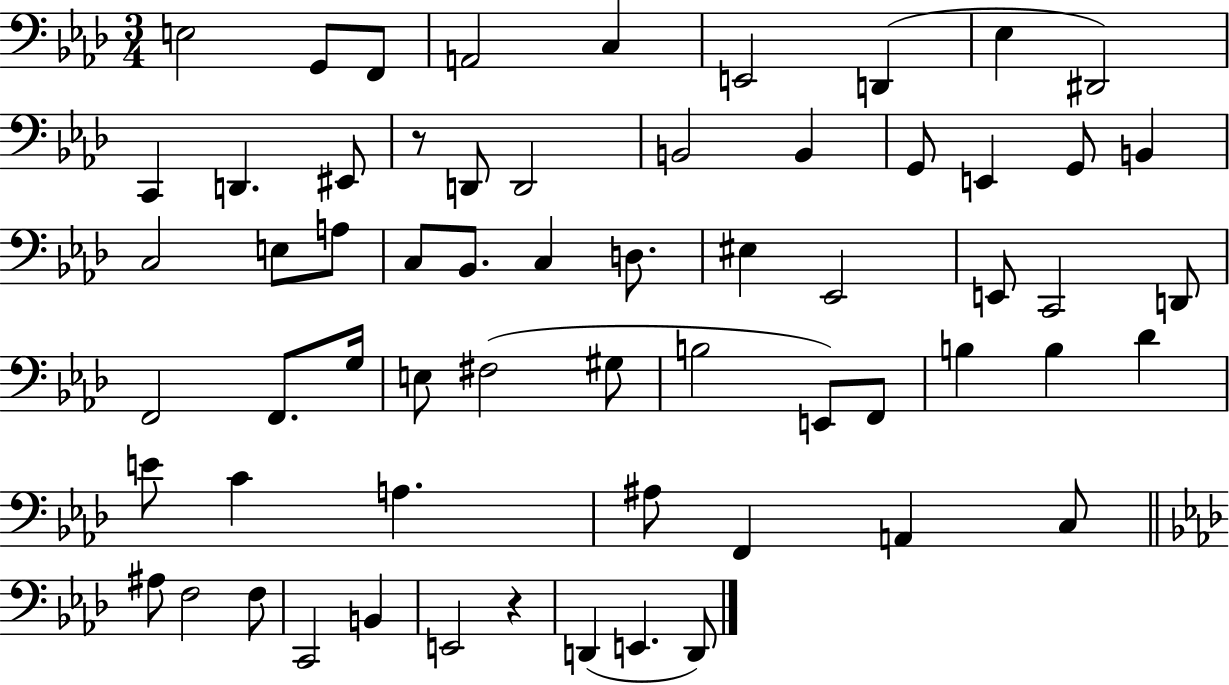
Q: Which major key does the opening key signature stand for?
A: Ab major